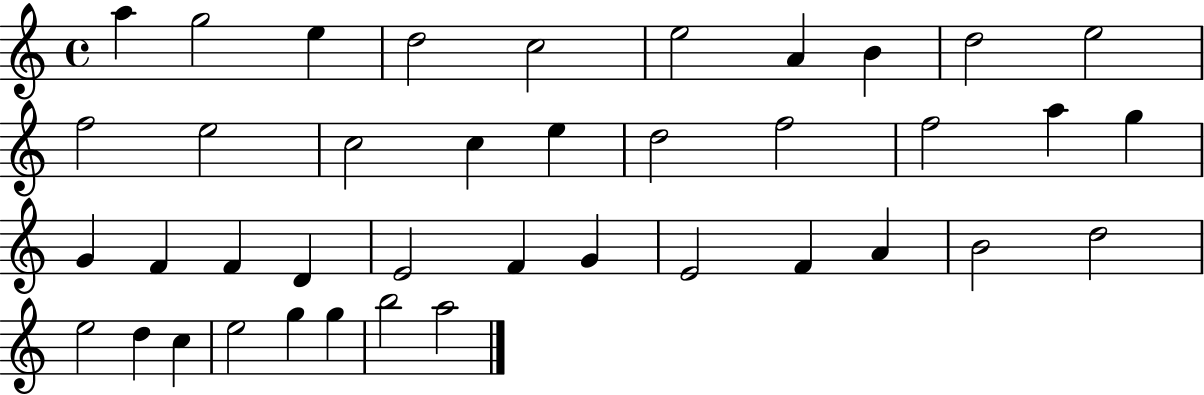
{
  \clef treble
  \time 4/4
  \defaultTimeSignature
  \key c \major
  a''4 g''2 e''4 | d''2 c''2 | e''2 a'4 b'4 | d''2 e''2 | \break f''2 e''2 | c''2 c''4 e''4 | d''2 f''2 | f''2 a''4 g''4 | \break g'4 f'4 f'4 d'4 | e'2 f'4 g'4 | e'2 f'4 a'4 | b'2 d''2 | \break e''2 d''4 c''4 | e''2 g''4 g''4 | b''2 a''2 | \bar "|."
}